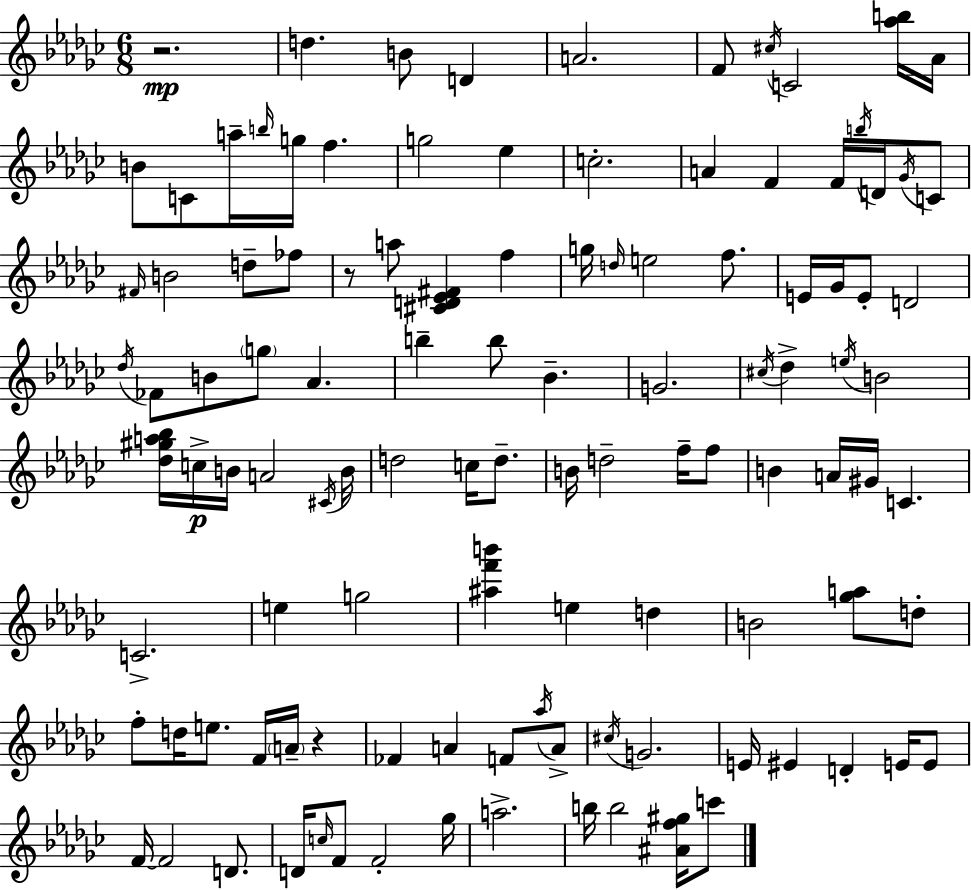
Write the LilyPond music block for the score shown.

{
  \clef treble
  \numericTimeSignature
  \time 6/8
  \key ees \minor
  r2.\mp | d''4. b'8 d'4 | a'2. | f'8 \acciaccatura { cis''16 } c'2 <aes'' b''>16 aes'16 | \break b'8 c'8 a''16-- \grace { b''16 } g''16 f''4. | g''2 ees''4 | c''2.-. | a'4 f'4 f'16 \acciaccatura { b''16 } d'16 \acciaccatura { ges'16 } c'8 | \break \grace { fis'16 } b'2 d''8-- fes''8 | r8 a''8 <cis' d' ees' fis'>4 f''4 | g''16 \grace { d''16 } e''2 f''8. | e'16 ges'16 e'8-. d'2 | \break \acciaccatura { des''16 } fes'8 b'8 \parenthesize g''8 aes'4. | b''4-- b''8 bes'4.-- | g'2. | \acciaccatura { cis''16 } des''4-> \acciaccatura { e''16 } b'2 | \break <des'' gis'' a'' bes''>16 c''16->\p b'16 a'2 \acciaccatura { cis'16 } b'16 | d''2 c''16 d''8.-- | b'16 d''2-- f''16-- f''8 | b'4 a'16 gis'16 c'4. | \break c'2.-> | e''4 g''2 | <ais'' f''' b'''>4 e''4 d''4 | b'2 <ges'' a''>8 d''8-. | \break f''8-. d''16 e''8. f'16 \parenthesize a'16-- r4 | fes'4 a'4 f'8 \acciaccatura { aes''16 } a'8-> | \acciaccatura { cis''16 } g'2. | e'16 eis'4 d'4-. e'16 e'8 | \break f'16~ f'2 d'8. | d'16 \grace { c''16 } f'8 f'2-. ges''16 | a''2.-> | b''16 b''2 <ais' f'' gis''>16 c'''8 | \break \bar "|."
}